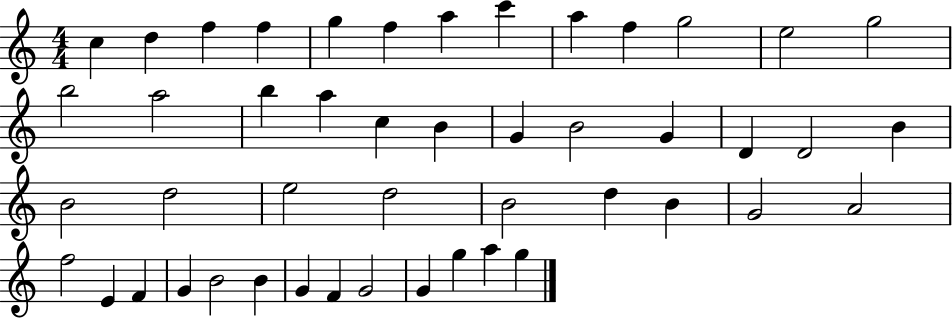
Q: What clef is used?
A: treble